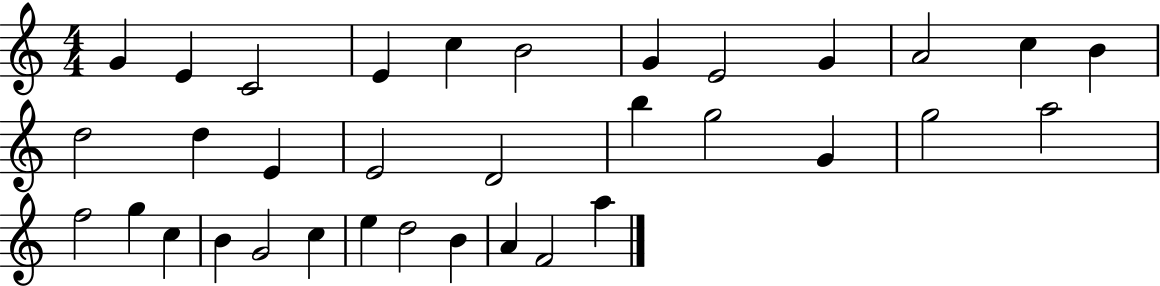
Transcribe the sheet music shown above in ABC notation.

X:1
T:
M:4/4
L:1/8
K:C
G2 E2 C4 | E2 c2 B4 | G2 E4 G2 | A4 c2 B2 |
d4 d2 E2 | E4 D4 | b2 g4 G2 | g4 a4 |
f4 g2 c2 | B2 G4 c2 | e2 d4 B2 | A2 F4 a2 |]